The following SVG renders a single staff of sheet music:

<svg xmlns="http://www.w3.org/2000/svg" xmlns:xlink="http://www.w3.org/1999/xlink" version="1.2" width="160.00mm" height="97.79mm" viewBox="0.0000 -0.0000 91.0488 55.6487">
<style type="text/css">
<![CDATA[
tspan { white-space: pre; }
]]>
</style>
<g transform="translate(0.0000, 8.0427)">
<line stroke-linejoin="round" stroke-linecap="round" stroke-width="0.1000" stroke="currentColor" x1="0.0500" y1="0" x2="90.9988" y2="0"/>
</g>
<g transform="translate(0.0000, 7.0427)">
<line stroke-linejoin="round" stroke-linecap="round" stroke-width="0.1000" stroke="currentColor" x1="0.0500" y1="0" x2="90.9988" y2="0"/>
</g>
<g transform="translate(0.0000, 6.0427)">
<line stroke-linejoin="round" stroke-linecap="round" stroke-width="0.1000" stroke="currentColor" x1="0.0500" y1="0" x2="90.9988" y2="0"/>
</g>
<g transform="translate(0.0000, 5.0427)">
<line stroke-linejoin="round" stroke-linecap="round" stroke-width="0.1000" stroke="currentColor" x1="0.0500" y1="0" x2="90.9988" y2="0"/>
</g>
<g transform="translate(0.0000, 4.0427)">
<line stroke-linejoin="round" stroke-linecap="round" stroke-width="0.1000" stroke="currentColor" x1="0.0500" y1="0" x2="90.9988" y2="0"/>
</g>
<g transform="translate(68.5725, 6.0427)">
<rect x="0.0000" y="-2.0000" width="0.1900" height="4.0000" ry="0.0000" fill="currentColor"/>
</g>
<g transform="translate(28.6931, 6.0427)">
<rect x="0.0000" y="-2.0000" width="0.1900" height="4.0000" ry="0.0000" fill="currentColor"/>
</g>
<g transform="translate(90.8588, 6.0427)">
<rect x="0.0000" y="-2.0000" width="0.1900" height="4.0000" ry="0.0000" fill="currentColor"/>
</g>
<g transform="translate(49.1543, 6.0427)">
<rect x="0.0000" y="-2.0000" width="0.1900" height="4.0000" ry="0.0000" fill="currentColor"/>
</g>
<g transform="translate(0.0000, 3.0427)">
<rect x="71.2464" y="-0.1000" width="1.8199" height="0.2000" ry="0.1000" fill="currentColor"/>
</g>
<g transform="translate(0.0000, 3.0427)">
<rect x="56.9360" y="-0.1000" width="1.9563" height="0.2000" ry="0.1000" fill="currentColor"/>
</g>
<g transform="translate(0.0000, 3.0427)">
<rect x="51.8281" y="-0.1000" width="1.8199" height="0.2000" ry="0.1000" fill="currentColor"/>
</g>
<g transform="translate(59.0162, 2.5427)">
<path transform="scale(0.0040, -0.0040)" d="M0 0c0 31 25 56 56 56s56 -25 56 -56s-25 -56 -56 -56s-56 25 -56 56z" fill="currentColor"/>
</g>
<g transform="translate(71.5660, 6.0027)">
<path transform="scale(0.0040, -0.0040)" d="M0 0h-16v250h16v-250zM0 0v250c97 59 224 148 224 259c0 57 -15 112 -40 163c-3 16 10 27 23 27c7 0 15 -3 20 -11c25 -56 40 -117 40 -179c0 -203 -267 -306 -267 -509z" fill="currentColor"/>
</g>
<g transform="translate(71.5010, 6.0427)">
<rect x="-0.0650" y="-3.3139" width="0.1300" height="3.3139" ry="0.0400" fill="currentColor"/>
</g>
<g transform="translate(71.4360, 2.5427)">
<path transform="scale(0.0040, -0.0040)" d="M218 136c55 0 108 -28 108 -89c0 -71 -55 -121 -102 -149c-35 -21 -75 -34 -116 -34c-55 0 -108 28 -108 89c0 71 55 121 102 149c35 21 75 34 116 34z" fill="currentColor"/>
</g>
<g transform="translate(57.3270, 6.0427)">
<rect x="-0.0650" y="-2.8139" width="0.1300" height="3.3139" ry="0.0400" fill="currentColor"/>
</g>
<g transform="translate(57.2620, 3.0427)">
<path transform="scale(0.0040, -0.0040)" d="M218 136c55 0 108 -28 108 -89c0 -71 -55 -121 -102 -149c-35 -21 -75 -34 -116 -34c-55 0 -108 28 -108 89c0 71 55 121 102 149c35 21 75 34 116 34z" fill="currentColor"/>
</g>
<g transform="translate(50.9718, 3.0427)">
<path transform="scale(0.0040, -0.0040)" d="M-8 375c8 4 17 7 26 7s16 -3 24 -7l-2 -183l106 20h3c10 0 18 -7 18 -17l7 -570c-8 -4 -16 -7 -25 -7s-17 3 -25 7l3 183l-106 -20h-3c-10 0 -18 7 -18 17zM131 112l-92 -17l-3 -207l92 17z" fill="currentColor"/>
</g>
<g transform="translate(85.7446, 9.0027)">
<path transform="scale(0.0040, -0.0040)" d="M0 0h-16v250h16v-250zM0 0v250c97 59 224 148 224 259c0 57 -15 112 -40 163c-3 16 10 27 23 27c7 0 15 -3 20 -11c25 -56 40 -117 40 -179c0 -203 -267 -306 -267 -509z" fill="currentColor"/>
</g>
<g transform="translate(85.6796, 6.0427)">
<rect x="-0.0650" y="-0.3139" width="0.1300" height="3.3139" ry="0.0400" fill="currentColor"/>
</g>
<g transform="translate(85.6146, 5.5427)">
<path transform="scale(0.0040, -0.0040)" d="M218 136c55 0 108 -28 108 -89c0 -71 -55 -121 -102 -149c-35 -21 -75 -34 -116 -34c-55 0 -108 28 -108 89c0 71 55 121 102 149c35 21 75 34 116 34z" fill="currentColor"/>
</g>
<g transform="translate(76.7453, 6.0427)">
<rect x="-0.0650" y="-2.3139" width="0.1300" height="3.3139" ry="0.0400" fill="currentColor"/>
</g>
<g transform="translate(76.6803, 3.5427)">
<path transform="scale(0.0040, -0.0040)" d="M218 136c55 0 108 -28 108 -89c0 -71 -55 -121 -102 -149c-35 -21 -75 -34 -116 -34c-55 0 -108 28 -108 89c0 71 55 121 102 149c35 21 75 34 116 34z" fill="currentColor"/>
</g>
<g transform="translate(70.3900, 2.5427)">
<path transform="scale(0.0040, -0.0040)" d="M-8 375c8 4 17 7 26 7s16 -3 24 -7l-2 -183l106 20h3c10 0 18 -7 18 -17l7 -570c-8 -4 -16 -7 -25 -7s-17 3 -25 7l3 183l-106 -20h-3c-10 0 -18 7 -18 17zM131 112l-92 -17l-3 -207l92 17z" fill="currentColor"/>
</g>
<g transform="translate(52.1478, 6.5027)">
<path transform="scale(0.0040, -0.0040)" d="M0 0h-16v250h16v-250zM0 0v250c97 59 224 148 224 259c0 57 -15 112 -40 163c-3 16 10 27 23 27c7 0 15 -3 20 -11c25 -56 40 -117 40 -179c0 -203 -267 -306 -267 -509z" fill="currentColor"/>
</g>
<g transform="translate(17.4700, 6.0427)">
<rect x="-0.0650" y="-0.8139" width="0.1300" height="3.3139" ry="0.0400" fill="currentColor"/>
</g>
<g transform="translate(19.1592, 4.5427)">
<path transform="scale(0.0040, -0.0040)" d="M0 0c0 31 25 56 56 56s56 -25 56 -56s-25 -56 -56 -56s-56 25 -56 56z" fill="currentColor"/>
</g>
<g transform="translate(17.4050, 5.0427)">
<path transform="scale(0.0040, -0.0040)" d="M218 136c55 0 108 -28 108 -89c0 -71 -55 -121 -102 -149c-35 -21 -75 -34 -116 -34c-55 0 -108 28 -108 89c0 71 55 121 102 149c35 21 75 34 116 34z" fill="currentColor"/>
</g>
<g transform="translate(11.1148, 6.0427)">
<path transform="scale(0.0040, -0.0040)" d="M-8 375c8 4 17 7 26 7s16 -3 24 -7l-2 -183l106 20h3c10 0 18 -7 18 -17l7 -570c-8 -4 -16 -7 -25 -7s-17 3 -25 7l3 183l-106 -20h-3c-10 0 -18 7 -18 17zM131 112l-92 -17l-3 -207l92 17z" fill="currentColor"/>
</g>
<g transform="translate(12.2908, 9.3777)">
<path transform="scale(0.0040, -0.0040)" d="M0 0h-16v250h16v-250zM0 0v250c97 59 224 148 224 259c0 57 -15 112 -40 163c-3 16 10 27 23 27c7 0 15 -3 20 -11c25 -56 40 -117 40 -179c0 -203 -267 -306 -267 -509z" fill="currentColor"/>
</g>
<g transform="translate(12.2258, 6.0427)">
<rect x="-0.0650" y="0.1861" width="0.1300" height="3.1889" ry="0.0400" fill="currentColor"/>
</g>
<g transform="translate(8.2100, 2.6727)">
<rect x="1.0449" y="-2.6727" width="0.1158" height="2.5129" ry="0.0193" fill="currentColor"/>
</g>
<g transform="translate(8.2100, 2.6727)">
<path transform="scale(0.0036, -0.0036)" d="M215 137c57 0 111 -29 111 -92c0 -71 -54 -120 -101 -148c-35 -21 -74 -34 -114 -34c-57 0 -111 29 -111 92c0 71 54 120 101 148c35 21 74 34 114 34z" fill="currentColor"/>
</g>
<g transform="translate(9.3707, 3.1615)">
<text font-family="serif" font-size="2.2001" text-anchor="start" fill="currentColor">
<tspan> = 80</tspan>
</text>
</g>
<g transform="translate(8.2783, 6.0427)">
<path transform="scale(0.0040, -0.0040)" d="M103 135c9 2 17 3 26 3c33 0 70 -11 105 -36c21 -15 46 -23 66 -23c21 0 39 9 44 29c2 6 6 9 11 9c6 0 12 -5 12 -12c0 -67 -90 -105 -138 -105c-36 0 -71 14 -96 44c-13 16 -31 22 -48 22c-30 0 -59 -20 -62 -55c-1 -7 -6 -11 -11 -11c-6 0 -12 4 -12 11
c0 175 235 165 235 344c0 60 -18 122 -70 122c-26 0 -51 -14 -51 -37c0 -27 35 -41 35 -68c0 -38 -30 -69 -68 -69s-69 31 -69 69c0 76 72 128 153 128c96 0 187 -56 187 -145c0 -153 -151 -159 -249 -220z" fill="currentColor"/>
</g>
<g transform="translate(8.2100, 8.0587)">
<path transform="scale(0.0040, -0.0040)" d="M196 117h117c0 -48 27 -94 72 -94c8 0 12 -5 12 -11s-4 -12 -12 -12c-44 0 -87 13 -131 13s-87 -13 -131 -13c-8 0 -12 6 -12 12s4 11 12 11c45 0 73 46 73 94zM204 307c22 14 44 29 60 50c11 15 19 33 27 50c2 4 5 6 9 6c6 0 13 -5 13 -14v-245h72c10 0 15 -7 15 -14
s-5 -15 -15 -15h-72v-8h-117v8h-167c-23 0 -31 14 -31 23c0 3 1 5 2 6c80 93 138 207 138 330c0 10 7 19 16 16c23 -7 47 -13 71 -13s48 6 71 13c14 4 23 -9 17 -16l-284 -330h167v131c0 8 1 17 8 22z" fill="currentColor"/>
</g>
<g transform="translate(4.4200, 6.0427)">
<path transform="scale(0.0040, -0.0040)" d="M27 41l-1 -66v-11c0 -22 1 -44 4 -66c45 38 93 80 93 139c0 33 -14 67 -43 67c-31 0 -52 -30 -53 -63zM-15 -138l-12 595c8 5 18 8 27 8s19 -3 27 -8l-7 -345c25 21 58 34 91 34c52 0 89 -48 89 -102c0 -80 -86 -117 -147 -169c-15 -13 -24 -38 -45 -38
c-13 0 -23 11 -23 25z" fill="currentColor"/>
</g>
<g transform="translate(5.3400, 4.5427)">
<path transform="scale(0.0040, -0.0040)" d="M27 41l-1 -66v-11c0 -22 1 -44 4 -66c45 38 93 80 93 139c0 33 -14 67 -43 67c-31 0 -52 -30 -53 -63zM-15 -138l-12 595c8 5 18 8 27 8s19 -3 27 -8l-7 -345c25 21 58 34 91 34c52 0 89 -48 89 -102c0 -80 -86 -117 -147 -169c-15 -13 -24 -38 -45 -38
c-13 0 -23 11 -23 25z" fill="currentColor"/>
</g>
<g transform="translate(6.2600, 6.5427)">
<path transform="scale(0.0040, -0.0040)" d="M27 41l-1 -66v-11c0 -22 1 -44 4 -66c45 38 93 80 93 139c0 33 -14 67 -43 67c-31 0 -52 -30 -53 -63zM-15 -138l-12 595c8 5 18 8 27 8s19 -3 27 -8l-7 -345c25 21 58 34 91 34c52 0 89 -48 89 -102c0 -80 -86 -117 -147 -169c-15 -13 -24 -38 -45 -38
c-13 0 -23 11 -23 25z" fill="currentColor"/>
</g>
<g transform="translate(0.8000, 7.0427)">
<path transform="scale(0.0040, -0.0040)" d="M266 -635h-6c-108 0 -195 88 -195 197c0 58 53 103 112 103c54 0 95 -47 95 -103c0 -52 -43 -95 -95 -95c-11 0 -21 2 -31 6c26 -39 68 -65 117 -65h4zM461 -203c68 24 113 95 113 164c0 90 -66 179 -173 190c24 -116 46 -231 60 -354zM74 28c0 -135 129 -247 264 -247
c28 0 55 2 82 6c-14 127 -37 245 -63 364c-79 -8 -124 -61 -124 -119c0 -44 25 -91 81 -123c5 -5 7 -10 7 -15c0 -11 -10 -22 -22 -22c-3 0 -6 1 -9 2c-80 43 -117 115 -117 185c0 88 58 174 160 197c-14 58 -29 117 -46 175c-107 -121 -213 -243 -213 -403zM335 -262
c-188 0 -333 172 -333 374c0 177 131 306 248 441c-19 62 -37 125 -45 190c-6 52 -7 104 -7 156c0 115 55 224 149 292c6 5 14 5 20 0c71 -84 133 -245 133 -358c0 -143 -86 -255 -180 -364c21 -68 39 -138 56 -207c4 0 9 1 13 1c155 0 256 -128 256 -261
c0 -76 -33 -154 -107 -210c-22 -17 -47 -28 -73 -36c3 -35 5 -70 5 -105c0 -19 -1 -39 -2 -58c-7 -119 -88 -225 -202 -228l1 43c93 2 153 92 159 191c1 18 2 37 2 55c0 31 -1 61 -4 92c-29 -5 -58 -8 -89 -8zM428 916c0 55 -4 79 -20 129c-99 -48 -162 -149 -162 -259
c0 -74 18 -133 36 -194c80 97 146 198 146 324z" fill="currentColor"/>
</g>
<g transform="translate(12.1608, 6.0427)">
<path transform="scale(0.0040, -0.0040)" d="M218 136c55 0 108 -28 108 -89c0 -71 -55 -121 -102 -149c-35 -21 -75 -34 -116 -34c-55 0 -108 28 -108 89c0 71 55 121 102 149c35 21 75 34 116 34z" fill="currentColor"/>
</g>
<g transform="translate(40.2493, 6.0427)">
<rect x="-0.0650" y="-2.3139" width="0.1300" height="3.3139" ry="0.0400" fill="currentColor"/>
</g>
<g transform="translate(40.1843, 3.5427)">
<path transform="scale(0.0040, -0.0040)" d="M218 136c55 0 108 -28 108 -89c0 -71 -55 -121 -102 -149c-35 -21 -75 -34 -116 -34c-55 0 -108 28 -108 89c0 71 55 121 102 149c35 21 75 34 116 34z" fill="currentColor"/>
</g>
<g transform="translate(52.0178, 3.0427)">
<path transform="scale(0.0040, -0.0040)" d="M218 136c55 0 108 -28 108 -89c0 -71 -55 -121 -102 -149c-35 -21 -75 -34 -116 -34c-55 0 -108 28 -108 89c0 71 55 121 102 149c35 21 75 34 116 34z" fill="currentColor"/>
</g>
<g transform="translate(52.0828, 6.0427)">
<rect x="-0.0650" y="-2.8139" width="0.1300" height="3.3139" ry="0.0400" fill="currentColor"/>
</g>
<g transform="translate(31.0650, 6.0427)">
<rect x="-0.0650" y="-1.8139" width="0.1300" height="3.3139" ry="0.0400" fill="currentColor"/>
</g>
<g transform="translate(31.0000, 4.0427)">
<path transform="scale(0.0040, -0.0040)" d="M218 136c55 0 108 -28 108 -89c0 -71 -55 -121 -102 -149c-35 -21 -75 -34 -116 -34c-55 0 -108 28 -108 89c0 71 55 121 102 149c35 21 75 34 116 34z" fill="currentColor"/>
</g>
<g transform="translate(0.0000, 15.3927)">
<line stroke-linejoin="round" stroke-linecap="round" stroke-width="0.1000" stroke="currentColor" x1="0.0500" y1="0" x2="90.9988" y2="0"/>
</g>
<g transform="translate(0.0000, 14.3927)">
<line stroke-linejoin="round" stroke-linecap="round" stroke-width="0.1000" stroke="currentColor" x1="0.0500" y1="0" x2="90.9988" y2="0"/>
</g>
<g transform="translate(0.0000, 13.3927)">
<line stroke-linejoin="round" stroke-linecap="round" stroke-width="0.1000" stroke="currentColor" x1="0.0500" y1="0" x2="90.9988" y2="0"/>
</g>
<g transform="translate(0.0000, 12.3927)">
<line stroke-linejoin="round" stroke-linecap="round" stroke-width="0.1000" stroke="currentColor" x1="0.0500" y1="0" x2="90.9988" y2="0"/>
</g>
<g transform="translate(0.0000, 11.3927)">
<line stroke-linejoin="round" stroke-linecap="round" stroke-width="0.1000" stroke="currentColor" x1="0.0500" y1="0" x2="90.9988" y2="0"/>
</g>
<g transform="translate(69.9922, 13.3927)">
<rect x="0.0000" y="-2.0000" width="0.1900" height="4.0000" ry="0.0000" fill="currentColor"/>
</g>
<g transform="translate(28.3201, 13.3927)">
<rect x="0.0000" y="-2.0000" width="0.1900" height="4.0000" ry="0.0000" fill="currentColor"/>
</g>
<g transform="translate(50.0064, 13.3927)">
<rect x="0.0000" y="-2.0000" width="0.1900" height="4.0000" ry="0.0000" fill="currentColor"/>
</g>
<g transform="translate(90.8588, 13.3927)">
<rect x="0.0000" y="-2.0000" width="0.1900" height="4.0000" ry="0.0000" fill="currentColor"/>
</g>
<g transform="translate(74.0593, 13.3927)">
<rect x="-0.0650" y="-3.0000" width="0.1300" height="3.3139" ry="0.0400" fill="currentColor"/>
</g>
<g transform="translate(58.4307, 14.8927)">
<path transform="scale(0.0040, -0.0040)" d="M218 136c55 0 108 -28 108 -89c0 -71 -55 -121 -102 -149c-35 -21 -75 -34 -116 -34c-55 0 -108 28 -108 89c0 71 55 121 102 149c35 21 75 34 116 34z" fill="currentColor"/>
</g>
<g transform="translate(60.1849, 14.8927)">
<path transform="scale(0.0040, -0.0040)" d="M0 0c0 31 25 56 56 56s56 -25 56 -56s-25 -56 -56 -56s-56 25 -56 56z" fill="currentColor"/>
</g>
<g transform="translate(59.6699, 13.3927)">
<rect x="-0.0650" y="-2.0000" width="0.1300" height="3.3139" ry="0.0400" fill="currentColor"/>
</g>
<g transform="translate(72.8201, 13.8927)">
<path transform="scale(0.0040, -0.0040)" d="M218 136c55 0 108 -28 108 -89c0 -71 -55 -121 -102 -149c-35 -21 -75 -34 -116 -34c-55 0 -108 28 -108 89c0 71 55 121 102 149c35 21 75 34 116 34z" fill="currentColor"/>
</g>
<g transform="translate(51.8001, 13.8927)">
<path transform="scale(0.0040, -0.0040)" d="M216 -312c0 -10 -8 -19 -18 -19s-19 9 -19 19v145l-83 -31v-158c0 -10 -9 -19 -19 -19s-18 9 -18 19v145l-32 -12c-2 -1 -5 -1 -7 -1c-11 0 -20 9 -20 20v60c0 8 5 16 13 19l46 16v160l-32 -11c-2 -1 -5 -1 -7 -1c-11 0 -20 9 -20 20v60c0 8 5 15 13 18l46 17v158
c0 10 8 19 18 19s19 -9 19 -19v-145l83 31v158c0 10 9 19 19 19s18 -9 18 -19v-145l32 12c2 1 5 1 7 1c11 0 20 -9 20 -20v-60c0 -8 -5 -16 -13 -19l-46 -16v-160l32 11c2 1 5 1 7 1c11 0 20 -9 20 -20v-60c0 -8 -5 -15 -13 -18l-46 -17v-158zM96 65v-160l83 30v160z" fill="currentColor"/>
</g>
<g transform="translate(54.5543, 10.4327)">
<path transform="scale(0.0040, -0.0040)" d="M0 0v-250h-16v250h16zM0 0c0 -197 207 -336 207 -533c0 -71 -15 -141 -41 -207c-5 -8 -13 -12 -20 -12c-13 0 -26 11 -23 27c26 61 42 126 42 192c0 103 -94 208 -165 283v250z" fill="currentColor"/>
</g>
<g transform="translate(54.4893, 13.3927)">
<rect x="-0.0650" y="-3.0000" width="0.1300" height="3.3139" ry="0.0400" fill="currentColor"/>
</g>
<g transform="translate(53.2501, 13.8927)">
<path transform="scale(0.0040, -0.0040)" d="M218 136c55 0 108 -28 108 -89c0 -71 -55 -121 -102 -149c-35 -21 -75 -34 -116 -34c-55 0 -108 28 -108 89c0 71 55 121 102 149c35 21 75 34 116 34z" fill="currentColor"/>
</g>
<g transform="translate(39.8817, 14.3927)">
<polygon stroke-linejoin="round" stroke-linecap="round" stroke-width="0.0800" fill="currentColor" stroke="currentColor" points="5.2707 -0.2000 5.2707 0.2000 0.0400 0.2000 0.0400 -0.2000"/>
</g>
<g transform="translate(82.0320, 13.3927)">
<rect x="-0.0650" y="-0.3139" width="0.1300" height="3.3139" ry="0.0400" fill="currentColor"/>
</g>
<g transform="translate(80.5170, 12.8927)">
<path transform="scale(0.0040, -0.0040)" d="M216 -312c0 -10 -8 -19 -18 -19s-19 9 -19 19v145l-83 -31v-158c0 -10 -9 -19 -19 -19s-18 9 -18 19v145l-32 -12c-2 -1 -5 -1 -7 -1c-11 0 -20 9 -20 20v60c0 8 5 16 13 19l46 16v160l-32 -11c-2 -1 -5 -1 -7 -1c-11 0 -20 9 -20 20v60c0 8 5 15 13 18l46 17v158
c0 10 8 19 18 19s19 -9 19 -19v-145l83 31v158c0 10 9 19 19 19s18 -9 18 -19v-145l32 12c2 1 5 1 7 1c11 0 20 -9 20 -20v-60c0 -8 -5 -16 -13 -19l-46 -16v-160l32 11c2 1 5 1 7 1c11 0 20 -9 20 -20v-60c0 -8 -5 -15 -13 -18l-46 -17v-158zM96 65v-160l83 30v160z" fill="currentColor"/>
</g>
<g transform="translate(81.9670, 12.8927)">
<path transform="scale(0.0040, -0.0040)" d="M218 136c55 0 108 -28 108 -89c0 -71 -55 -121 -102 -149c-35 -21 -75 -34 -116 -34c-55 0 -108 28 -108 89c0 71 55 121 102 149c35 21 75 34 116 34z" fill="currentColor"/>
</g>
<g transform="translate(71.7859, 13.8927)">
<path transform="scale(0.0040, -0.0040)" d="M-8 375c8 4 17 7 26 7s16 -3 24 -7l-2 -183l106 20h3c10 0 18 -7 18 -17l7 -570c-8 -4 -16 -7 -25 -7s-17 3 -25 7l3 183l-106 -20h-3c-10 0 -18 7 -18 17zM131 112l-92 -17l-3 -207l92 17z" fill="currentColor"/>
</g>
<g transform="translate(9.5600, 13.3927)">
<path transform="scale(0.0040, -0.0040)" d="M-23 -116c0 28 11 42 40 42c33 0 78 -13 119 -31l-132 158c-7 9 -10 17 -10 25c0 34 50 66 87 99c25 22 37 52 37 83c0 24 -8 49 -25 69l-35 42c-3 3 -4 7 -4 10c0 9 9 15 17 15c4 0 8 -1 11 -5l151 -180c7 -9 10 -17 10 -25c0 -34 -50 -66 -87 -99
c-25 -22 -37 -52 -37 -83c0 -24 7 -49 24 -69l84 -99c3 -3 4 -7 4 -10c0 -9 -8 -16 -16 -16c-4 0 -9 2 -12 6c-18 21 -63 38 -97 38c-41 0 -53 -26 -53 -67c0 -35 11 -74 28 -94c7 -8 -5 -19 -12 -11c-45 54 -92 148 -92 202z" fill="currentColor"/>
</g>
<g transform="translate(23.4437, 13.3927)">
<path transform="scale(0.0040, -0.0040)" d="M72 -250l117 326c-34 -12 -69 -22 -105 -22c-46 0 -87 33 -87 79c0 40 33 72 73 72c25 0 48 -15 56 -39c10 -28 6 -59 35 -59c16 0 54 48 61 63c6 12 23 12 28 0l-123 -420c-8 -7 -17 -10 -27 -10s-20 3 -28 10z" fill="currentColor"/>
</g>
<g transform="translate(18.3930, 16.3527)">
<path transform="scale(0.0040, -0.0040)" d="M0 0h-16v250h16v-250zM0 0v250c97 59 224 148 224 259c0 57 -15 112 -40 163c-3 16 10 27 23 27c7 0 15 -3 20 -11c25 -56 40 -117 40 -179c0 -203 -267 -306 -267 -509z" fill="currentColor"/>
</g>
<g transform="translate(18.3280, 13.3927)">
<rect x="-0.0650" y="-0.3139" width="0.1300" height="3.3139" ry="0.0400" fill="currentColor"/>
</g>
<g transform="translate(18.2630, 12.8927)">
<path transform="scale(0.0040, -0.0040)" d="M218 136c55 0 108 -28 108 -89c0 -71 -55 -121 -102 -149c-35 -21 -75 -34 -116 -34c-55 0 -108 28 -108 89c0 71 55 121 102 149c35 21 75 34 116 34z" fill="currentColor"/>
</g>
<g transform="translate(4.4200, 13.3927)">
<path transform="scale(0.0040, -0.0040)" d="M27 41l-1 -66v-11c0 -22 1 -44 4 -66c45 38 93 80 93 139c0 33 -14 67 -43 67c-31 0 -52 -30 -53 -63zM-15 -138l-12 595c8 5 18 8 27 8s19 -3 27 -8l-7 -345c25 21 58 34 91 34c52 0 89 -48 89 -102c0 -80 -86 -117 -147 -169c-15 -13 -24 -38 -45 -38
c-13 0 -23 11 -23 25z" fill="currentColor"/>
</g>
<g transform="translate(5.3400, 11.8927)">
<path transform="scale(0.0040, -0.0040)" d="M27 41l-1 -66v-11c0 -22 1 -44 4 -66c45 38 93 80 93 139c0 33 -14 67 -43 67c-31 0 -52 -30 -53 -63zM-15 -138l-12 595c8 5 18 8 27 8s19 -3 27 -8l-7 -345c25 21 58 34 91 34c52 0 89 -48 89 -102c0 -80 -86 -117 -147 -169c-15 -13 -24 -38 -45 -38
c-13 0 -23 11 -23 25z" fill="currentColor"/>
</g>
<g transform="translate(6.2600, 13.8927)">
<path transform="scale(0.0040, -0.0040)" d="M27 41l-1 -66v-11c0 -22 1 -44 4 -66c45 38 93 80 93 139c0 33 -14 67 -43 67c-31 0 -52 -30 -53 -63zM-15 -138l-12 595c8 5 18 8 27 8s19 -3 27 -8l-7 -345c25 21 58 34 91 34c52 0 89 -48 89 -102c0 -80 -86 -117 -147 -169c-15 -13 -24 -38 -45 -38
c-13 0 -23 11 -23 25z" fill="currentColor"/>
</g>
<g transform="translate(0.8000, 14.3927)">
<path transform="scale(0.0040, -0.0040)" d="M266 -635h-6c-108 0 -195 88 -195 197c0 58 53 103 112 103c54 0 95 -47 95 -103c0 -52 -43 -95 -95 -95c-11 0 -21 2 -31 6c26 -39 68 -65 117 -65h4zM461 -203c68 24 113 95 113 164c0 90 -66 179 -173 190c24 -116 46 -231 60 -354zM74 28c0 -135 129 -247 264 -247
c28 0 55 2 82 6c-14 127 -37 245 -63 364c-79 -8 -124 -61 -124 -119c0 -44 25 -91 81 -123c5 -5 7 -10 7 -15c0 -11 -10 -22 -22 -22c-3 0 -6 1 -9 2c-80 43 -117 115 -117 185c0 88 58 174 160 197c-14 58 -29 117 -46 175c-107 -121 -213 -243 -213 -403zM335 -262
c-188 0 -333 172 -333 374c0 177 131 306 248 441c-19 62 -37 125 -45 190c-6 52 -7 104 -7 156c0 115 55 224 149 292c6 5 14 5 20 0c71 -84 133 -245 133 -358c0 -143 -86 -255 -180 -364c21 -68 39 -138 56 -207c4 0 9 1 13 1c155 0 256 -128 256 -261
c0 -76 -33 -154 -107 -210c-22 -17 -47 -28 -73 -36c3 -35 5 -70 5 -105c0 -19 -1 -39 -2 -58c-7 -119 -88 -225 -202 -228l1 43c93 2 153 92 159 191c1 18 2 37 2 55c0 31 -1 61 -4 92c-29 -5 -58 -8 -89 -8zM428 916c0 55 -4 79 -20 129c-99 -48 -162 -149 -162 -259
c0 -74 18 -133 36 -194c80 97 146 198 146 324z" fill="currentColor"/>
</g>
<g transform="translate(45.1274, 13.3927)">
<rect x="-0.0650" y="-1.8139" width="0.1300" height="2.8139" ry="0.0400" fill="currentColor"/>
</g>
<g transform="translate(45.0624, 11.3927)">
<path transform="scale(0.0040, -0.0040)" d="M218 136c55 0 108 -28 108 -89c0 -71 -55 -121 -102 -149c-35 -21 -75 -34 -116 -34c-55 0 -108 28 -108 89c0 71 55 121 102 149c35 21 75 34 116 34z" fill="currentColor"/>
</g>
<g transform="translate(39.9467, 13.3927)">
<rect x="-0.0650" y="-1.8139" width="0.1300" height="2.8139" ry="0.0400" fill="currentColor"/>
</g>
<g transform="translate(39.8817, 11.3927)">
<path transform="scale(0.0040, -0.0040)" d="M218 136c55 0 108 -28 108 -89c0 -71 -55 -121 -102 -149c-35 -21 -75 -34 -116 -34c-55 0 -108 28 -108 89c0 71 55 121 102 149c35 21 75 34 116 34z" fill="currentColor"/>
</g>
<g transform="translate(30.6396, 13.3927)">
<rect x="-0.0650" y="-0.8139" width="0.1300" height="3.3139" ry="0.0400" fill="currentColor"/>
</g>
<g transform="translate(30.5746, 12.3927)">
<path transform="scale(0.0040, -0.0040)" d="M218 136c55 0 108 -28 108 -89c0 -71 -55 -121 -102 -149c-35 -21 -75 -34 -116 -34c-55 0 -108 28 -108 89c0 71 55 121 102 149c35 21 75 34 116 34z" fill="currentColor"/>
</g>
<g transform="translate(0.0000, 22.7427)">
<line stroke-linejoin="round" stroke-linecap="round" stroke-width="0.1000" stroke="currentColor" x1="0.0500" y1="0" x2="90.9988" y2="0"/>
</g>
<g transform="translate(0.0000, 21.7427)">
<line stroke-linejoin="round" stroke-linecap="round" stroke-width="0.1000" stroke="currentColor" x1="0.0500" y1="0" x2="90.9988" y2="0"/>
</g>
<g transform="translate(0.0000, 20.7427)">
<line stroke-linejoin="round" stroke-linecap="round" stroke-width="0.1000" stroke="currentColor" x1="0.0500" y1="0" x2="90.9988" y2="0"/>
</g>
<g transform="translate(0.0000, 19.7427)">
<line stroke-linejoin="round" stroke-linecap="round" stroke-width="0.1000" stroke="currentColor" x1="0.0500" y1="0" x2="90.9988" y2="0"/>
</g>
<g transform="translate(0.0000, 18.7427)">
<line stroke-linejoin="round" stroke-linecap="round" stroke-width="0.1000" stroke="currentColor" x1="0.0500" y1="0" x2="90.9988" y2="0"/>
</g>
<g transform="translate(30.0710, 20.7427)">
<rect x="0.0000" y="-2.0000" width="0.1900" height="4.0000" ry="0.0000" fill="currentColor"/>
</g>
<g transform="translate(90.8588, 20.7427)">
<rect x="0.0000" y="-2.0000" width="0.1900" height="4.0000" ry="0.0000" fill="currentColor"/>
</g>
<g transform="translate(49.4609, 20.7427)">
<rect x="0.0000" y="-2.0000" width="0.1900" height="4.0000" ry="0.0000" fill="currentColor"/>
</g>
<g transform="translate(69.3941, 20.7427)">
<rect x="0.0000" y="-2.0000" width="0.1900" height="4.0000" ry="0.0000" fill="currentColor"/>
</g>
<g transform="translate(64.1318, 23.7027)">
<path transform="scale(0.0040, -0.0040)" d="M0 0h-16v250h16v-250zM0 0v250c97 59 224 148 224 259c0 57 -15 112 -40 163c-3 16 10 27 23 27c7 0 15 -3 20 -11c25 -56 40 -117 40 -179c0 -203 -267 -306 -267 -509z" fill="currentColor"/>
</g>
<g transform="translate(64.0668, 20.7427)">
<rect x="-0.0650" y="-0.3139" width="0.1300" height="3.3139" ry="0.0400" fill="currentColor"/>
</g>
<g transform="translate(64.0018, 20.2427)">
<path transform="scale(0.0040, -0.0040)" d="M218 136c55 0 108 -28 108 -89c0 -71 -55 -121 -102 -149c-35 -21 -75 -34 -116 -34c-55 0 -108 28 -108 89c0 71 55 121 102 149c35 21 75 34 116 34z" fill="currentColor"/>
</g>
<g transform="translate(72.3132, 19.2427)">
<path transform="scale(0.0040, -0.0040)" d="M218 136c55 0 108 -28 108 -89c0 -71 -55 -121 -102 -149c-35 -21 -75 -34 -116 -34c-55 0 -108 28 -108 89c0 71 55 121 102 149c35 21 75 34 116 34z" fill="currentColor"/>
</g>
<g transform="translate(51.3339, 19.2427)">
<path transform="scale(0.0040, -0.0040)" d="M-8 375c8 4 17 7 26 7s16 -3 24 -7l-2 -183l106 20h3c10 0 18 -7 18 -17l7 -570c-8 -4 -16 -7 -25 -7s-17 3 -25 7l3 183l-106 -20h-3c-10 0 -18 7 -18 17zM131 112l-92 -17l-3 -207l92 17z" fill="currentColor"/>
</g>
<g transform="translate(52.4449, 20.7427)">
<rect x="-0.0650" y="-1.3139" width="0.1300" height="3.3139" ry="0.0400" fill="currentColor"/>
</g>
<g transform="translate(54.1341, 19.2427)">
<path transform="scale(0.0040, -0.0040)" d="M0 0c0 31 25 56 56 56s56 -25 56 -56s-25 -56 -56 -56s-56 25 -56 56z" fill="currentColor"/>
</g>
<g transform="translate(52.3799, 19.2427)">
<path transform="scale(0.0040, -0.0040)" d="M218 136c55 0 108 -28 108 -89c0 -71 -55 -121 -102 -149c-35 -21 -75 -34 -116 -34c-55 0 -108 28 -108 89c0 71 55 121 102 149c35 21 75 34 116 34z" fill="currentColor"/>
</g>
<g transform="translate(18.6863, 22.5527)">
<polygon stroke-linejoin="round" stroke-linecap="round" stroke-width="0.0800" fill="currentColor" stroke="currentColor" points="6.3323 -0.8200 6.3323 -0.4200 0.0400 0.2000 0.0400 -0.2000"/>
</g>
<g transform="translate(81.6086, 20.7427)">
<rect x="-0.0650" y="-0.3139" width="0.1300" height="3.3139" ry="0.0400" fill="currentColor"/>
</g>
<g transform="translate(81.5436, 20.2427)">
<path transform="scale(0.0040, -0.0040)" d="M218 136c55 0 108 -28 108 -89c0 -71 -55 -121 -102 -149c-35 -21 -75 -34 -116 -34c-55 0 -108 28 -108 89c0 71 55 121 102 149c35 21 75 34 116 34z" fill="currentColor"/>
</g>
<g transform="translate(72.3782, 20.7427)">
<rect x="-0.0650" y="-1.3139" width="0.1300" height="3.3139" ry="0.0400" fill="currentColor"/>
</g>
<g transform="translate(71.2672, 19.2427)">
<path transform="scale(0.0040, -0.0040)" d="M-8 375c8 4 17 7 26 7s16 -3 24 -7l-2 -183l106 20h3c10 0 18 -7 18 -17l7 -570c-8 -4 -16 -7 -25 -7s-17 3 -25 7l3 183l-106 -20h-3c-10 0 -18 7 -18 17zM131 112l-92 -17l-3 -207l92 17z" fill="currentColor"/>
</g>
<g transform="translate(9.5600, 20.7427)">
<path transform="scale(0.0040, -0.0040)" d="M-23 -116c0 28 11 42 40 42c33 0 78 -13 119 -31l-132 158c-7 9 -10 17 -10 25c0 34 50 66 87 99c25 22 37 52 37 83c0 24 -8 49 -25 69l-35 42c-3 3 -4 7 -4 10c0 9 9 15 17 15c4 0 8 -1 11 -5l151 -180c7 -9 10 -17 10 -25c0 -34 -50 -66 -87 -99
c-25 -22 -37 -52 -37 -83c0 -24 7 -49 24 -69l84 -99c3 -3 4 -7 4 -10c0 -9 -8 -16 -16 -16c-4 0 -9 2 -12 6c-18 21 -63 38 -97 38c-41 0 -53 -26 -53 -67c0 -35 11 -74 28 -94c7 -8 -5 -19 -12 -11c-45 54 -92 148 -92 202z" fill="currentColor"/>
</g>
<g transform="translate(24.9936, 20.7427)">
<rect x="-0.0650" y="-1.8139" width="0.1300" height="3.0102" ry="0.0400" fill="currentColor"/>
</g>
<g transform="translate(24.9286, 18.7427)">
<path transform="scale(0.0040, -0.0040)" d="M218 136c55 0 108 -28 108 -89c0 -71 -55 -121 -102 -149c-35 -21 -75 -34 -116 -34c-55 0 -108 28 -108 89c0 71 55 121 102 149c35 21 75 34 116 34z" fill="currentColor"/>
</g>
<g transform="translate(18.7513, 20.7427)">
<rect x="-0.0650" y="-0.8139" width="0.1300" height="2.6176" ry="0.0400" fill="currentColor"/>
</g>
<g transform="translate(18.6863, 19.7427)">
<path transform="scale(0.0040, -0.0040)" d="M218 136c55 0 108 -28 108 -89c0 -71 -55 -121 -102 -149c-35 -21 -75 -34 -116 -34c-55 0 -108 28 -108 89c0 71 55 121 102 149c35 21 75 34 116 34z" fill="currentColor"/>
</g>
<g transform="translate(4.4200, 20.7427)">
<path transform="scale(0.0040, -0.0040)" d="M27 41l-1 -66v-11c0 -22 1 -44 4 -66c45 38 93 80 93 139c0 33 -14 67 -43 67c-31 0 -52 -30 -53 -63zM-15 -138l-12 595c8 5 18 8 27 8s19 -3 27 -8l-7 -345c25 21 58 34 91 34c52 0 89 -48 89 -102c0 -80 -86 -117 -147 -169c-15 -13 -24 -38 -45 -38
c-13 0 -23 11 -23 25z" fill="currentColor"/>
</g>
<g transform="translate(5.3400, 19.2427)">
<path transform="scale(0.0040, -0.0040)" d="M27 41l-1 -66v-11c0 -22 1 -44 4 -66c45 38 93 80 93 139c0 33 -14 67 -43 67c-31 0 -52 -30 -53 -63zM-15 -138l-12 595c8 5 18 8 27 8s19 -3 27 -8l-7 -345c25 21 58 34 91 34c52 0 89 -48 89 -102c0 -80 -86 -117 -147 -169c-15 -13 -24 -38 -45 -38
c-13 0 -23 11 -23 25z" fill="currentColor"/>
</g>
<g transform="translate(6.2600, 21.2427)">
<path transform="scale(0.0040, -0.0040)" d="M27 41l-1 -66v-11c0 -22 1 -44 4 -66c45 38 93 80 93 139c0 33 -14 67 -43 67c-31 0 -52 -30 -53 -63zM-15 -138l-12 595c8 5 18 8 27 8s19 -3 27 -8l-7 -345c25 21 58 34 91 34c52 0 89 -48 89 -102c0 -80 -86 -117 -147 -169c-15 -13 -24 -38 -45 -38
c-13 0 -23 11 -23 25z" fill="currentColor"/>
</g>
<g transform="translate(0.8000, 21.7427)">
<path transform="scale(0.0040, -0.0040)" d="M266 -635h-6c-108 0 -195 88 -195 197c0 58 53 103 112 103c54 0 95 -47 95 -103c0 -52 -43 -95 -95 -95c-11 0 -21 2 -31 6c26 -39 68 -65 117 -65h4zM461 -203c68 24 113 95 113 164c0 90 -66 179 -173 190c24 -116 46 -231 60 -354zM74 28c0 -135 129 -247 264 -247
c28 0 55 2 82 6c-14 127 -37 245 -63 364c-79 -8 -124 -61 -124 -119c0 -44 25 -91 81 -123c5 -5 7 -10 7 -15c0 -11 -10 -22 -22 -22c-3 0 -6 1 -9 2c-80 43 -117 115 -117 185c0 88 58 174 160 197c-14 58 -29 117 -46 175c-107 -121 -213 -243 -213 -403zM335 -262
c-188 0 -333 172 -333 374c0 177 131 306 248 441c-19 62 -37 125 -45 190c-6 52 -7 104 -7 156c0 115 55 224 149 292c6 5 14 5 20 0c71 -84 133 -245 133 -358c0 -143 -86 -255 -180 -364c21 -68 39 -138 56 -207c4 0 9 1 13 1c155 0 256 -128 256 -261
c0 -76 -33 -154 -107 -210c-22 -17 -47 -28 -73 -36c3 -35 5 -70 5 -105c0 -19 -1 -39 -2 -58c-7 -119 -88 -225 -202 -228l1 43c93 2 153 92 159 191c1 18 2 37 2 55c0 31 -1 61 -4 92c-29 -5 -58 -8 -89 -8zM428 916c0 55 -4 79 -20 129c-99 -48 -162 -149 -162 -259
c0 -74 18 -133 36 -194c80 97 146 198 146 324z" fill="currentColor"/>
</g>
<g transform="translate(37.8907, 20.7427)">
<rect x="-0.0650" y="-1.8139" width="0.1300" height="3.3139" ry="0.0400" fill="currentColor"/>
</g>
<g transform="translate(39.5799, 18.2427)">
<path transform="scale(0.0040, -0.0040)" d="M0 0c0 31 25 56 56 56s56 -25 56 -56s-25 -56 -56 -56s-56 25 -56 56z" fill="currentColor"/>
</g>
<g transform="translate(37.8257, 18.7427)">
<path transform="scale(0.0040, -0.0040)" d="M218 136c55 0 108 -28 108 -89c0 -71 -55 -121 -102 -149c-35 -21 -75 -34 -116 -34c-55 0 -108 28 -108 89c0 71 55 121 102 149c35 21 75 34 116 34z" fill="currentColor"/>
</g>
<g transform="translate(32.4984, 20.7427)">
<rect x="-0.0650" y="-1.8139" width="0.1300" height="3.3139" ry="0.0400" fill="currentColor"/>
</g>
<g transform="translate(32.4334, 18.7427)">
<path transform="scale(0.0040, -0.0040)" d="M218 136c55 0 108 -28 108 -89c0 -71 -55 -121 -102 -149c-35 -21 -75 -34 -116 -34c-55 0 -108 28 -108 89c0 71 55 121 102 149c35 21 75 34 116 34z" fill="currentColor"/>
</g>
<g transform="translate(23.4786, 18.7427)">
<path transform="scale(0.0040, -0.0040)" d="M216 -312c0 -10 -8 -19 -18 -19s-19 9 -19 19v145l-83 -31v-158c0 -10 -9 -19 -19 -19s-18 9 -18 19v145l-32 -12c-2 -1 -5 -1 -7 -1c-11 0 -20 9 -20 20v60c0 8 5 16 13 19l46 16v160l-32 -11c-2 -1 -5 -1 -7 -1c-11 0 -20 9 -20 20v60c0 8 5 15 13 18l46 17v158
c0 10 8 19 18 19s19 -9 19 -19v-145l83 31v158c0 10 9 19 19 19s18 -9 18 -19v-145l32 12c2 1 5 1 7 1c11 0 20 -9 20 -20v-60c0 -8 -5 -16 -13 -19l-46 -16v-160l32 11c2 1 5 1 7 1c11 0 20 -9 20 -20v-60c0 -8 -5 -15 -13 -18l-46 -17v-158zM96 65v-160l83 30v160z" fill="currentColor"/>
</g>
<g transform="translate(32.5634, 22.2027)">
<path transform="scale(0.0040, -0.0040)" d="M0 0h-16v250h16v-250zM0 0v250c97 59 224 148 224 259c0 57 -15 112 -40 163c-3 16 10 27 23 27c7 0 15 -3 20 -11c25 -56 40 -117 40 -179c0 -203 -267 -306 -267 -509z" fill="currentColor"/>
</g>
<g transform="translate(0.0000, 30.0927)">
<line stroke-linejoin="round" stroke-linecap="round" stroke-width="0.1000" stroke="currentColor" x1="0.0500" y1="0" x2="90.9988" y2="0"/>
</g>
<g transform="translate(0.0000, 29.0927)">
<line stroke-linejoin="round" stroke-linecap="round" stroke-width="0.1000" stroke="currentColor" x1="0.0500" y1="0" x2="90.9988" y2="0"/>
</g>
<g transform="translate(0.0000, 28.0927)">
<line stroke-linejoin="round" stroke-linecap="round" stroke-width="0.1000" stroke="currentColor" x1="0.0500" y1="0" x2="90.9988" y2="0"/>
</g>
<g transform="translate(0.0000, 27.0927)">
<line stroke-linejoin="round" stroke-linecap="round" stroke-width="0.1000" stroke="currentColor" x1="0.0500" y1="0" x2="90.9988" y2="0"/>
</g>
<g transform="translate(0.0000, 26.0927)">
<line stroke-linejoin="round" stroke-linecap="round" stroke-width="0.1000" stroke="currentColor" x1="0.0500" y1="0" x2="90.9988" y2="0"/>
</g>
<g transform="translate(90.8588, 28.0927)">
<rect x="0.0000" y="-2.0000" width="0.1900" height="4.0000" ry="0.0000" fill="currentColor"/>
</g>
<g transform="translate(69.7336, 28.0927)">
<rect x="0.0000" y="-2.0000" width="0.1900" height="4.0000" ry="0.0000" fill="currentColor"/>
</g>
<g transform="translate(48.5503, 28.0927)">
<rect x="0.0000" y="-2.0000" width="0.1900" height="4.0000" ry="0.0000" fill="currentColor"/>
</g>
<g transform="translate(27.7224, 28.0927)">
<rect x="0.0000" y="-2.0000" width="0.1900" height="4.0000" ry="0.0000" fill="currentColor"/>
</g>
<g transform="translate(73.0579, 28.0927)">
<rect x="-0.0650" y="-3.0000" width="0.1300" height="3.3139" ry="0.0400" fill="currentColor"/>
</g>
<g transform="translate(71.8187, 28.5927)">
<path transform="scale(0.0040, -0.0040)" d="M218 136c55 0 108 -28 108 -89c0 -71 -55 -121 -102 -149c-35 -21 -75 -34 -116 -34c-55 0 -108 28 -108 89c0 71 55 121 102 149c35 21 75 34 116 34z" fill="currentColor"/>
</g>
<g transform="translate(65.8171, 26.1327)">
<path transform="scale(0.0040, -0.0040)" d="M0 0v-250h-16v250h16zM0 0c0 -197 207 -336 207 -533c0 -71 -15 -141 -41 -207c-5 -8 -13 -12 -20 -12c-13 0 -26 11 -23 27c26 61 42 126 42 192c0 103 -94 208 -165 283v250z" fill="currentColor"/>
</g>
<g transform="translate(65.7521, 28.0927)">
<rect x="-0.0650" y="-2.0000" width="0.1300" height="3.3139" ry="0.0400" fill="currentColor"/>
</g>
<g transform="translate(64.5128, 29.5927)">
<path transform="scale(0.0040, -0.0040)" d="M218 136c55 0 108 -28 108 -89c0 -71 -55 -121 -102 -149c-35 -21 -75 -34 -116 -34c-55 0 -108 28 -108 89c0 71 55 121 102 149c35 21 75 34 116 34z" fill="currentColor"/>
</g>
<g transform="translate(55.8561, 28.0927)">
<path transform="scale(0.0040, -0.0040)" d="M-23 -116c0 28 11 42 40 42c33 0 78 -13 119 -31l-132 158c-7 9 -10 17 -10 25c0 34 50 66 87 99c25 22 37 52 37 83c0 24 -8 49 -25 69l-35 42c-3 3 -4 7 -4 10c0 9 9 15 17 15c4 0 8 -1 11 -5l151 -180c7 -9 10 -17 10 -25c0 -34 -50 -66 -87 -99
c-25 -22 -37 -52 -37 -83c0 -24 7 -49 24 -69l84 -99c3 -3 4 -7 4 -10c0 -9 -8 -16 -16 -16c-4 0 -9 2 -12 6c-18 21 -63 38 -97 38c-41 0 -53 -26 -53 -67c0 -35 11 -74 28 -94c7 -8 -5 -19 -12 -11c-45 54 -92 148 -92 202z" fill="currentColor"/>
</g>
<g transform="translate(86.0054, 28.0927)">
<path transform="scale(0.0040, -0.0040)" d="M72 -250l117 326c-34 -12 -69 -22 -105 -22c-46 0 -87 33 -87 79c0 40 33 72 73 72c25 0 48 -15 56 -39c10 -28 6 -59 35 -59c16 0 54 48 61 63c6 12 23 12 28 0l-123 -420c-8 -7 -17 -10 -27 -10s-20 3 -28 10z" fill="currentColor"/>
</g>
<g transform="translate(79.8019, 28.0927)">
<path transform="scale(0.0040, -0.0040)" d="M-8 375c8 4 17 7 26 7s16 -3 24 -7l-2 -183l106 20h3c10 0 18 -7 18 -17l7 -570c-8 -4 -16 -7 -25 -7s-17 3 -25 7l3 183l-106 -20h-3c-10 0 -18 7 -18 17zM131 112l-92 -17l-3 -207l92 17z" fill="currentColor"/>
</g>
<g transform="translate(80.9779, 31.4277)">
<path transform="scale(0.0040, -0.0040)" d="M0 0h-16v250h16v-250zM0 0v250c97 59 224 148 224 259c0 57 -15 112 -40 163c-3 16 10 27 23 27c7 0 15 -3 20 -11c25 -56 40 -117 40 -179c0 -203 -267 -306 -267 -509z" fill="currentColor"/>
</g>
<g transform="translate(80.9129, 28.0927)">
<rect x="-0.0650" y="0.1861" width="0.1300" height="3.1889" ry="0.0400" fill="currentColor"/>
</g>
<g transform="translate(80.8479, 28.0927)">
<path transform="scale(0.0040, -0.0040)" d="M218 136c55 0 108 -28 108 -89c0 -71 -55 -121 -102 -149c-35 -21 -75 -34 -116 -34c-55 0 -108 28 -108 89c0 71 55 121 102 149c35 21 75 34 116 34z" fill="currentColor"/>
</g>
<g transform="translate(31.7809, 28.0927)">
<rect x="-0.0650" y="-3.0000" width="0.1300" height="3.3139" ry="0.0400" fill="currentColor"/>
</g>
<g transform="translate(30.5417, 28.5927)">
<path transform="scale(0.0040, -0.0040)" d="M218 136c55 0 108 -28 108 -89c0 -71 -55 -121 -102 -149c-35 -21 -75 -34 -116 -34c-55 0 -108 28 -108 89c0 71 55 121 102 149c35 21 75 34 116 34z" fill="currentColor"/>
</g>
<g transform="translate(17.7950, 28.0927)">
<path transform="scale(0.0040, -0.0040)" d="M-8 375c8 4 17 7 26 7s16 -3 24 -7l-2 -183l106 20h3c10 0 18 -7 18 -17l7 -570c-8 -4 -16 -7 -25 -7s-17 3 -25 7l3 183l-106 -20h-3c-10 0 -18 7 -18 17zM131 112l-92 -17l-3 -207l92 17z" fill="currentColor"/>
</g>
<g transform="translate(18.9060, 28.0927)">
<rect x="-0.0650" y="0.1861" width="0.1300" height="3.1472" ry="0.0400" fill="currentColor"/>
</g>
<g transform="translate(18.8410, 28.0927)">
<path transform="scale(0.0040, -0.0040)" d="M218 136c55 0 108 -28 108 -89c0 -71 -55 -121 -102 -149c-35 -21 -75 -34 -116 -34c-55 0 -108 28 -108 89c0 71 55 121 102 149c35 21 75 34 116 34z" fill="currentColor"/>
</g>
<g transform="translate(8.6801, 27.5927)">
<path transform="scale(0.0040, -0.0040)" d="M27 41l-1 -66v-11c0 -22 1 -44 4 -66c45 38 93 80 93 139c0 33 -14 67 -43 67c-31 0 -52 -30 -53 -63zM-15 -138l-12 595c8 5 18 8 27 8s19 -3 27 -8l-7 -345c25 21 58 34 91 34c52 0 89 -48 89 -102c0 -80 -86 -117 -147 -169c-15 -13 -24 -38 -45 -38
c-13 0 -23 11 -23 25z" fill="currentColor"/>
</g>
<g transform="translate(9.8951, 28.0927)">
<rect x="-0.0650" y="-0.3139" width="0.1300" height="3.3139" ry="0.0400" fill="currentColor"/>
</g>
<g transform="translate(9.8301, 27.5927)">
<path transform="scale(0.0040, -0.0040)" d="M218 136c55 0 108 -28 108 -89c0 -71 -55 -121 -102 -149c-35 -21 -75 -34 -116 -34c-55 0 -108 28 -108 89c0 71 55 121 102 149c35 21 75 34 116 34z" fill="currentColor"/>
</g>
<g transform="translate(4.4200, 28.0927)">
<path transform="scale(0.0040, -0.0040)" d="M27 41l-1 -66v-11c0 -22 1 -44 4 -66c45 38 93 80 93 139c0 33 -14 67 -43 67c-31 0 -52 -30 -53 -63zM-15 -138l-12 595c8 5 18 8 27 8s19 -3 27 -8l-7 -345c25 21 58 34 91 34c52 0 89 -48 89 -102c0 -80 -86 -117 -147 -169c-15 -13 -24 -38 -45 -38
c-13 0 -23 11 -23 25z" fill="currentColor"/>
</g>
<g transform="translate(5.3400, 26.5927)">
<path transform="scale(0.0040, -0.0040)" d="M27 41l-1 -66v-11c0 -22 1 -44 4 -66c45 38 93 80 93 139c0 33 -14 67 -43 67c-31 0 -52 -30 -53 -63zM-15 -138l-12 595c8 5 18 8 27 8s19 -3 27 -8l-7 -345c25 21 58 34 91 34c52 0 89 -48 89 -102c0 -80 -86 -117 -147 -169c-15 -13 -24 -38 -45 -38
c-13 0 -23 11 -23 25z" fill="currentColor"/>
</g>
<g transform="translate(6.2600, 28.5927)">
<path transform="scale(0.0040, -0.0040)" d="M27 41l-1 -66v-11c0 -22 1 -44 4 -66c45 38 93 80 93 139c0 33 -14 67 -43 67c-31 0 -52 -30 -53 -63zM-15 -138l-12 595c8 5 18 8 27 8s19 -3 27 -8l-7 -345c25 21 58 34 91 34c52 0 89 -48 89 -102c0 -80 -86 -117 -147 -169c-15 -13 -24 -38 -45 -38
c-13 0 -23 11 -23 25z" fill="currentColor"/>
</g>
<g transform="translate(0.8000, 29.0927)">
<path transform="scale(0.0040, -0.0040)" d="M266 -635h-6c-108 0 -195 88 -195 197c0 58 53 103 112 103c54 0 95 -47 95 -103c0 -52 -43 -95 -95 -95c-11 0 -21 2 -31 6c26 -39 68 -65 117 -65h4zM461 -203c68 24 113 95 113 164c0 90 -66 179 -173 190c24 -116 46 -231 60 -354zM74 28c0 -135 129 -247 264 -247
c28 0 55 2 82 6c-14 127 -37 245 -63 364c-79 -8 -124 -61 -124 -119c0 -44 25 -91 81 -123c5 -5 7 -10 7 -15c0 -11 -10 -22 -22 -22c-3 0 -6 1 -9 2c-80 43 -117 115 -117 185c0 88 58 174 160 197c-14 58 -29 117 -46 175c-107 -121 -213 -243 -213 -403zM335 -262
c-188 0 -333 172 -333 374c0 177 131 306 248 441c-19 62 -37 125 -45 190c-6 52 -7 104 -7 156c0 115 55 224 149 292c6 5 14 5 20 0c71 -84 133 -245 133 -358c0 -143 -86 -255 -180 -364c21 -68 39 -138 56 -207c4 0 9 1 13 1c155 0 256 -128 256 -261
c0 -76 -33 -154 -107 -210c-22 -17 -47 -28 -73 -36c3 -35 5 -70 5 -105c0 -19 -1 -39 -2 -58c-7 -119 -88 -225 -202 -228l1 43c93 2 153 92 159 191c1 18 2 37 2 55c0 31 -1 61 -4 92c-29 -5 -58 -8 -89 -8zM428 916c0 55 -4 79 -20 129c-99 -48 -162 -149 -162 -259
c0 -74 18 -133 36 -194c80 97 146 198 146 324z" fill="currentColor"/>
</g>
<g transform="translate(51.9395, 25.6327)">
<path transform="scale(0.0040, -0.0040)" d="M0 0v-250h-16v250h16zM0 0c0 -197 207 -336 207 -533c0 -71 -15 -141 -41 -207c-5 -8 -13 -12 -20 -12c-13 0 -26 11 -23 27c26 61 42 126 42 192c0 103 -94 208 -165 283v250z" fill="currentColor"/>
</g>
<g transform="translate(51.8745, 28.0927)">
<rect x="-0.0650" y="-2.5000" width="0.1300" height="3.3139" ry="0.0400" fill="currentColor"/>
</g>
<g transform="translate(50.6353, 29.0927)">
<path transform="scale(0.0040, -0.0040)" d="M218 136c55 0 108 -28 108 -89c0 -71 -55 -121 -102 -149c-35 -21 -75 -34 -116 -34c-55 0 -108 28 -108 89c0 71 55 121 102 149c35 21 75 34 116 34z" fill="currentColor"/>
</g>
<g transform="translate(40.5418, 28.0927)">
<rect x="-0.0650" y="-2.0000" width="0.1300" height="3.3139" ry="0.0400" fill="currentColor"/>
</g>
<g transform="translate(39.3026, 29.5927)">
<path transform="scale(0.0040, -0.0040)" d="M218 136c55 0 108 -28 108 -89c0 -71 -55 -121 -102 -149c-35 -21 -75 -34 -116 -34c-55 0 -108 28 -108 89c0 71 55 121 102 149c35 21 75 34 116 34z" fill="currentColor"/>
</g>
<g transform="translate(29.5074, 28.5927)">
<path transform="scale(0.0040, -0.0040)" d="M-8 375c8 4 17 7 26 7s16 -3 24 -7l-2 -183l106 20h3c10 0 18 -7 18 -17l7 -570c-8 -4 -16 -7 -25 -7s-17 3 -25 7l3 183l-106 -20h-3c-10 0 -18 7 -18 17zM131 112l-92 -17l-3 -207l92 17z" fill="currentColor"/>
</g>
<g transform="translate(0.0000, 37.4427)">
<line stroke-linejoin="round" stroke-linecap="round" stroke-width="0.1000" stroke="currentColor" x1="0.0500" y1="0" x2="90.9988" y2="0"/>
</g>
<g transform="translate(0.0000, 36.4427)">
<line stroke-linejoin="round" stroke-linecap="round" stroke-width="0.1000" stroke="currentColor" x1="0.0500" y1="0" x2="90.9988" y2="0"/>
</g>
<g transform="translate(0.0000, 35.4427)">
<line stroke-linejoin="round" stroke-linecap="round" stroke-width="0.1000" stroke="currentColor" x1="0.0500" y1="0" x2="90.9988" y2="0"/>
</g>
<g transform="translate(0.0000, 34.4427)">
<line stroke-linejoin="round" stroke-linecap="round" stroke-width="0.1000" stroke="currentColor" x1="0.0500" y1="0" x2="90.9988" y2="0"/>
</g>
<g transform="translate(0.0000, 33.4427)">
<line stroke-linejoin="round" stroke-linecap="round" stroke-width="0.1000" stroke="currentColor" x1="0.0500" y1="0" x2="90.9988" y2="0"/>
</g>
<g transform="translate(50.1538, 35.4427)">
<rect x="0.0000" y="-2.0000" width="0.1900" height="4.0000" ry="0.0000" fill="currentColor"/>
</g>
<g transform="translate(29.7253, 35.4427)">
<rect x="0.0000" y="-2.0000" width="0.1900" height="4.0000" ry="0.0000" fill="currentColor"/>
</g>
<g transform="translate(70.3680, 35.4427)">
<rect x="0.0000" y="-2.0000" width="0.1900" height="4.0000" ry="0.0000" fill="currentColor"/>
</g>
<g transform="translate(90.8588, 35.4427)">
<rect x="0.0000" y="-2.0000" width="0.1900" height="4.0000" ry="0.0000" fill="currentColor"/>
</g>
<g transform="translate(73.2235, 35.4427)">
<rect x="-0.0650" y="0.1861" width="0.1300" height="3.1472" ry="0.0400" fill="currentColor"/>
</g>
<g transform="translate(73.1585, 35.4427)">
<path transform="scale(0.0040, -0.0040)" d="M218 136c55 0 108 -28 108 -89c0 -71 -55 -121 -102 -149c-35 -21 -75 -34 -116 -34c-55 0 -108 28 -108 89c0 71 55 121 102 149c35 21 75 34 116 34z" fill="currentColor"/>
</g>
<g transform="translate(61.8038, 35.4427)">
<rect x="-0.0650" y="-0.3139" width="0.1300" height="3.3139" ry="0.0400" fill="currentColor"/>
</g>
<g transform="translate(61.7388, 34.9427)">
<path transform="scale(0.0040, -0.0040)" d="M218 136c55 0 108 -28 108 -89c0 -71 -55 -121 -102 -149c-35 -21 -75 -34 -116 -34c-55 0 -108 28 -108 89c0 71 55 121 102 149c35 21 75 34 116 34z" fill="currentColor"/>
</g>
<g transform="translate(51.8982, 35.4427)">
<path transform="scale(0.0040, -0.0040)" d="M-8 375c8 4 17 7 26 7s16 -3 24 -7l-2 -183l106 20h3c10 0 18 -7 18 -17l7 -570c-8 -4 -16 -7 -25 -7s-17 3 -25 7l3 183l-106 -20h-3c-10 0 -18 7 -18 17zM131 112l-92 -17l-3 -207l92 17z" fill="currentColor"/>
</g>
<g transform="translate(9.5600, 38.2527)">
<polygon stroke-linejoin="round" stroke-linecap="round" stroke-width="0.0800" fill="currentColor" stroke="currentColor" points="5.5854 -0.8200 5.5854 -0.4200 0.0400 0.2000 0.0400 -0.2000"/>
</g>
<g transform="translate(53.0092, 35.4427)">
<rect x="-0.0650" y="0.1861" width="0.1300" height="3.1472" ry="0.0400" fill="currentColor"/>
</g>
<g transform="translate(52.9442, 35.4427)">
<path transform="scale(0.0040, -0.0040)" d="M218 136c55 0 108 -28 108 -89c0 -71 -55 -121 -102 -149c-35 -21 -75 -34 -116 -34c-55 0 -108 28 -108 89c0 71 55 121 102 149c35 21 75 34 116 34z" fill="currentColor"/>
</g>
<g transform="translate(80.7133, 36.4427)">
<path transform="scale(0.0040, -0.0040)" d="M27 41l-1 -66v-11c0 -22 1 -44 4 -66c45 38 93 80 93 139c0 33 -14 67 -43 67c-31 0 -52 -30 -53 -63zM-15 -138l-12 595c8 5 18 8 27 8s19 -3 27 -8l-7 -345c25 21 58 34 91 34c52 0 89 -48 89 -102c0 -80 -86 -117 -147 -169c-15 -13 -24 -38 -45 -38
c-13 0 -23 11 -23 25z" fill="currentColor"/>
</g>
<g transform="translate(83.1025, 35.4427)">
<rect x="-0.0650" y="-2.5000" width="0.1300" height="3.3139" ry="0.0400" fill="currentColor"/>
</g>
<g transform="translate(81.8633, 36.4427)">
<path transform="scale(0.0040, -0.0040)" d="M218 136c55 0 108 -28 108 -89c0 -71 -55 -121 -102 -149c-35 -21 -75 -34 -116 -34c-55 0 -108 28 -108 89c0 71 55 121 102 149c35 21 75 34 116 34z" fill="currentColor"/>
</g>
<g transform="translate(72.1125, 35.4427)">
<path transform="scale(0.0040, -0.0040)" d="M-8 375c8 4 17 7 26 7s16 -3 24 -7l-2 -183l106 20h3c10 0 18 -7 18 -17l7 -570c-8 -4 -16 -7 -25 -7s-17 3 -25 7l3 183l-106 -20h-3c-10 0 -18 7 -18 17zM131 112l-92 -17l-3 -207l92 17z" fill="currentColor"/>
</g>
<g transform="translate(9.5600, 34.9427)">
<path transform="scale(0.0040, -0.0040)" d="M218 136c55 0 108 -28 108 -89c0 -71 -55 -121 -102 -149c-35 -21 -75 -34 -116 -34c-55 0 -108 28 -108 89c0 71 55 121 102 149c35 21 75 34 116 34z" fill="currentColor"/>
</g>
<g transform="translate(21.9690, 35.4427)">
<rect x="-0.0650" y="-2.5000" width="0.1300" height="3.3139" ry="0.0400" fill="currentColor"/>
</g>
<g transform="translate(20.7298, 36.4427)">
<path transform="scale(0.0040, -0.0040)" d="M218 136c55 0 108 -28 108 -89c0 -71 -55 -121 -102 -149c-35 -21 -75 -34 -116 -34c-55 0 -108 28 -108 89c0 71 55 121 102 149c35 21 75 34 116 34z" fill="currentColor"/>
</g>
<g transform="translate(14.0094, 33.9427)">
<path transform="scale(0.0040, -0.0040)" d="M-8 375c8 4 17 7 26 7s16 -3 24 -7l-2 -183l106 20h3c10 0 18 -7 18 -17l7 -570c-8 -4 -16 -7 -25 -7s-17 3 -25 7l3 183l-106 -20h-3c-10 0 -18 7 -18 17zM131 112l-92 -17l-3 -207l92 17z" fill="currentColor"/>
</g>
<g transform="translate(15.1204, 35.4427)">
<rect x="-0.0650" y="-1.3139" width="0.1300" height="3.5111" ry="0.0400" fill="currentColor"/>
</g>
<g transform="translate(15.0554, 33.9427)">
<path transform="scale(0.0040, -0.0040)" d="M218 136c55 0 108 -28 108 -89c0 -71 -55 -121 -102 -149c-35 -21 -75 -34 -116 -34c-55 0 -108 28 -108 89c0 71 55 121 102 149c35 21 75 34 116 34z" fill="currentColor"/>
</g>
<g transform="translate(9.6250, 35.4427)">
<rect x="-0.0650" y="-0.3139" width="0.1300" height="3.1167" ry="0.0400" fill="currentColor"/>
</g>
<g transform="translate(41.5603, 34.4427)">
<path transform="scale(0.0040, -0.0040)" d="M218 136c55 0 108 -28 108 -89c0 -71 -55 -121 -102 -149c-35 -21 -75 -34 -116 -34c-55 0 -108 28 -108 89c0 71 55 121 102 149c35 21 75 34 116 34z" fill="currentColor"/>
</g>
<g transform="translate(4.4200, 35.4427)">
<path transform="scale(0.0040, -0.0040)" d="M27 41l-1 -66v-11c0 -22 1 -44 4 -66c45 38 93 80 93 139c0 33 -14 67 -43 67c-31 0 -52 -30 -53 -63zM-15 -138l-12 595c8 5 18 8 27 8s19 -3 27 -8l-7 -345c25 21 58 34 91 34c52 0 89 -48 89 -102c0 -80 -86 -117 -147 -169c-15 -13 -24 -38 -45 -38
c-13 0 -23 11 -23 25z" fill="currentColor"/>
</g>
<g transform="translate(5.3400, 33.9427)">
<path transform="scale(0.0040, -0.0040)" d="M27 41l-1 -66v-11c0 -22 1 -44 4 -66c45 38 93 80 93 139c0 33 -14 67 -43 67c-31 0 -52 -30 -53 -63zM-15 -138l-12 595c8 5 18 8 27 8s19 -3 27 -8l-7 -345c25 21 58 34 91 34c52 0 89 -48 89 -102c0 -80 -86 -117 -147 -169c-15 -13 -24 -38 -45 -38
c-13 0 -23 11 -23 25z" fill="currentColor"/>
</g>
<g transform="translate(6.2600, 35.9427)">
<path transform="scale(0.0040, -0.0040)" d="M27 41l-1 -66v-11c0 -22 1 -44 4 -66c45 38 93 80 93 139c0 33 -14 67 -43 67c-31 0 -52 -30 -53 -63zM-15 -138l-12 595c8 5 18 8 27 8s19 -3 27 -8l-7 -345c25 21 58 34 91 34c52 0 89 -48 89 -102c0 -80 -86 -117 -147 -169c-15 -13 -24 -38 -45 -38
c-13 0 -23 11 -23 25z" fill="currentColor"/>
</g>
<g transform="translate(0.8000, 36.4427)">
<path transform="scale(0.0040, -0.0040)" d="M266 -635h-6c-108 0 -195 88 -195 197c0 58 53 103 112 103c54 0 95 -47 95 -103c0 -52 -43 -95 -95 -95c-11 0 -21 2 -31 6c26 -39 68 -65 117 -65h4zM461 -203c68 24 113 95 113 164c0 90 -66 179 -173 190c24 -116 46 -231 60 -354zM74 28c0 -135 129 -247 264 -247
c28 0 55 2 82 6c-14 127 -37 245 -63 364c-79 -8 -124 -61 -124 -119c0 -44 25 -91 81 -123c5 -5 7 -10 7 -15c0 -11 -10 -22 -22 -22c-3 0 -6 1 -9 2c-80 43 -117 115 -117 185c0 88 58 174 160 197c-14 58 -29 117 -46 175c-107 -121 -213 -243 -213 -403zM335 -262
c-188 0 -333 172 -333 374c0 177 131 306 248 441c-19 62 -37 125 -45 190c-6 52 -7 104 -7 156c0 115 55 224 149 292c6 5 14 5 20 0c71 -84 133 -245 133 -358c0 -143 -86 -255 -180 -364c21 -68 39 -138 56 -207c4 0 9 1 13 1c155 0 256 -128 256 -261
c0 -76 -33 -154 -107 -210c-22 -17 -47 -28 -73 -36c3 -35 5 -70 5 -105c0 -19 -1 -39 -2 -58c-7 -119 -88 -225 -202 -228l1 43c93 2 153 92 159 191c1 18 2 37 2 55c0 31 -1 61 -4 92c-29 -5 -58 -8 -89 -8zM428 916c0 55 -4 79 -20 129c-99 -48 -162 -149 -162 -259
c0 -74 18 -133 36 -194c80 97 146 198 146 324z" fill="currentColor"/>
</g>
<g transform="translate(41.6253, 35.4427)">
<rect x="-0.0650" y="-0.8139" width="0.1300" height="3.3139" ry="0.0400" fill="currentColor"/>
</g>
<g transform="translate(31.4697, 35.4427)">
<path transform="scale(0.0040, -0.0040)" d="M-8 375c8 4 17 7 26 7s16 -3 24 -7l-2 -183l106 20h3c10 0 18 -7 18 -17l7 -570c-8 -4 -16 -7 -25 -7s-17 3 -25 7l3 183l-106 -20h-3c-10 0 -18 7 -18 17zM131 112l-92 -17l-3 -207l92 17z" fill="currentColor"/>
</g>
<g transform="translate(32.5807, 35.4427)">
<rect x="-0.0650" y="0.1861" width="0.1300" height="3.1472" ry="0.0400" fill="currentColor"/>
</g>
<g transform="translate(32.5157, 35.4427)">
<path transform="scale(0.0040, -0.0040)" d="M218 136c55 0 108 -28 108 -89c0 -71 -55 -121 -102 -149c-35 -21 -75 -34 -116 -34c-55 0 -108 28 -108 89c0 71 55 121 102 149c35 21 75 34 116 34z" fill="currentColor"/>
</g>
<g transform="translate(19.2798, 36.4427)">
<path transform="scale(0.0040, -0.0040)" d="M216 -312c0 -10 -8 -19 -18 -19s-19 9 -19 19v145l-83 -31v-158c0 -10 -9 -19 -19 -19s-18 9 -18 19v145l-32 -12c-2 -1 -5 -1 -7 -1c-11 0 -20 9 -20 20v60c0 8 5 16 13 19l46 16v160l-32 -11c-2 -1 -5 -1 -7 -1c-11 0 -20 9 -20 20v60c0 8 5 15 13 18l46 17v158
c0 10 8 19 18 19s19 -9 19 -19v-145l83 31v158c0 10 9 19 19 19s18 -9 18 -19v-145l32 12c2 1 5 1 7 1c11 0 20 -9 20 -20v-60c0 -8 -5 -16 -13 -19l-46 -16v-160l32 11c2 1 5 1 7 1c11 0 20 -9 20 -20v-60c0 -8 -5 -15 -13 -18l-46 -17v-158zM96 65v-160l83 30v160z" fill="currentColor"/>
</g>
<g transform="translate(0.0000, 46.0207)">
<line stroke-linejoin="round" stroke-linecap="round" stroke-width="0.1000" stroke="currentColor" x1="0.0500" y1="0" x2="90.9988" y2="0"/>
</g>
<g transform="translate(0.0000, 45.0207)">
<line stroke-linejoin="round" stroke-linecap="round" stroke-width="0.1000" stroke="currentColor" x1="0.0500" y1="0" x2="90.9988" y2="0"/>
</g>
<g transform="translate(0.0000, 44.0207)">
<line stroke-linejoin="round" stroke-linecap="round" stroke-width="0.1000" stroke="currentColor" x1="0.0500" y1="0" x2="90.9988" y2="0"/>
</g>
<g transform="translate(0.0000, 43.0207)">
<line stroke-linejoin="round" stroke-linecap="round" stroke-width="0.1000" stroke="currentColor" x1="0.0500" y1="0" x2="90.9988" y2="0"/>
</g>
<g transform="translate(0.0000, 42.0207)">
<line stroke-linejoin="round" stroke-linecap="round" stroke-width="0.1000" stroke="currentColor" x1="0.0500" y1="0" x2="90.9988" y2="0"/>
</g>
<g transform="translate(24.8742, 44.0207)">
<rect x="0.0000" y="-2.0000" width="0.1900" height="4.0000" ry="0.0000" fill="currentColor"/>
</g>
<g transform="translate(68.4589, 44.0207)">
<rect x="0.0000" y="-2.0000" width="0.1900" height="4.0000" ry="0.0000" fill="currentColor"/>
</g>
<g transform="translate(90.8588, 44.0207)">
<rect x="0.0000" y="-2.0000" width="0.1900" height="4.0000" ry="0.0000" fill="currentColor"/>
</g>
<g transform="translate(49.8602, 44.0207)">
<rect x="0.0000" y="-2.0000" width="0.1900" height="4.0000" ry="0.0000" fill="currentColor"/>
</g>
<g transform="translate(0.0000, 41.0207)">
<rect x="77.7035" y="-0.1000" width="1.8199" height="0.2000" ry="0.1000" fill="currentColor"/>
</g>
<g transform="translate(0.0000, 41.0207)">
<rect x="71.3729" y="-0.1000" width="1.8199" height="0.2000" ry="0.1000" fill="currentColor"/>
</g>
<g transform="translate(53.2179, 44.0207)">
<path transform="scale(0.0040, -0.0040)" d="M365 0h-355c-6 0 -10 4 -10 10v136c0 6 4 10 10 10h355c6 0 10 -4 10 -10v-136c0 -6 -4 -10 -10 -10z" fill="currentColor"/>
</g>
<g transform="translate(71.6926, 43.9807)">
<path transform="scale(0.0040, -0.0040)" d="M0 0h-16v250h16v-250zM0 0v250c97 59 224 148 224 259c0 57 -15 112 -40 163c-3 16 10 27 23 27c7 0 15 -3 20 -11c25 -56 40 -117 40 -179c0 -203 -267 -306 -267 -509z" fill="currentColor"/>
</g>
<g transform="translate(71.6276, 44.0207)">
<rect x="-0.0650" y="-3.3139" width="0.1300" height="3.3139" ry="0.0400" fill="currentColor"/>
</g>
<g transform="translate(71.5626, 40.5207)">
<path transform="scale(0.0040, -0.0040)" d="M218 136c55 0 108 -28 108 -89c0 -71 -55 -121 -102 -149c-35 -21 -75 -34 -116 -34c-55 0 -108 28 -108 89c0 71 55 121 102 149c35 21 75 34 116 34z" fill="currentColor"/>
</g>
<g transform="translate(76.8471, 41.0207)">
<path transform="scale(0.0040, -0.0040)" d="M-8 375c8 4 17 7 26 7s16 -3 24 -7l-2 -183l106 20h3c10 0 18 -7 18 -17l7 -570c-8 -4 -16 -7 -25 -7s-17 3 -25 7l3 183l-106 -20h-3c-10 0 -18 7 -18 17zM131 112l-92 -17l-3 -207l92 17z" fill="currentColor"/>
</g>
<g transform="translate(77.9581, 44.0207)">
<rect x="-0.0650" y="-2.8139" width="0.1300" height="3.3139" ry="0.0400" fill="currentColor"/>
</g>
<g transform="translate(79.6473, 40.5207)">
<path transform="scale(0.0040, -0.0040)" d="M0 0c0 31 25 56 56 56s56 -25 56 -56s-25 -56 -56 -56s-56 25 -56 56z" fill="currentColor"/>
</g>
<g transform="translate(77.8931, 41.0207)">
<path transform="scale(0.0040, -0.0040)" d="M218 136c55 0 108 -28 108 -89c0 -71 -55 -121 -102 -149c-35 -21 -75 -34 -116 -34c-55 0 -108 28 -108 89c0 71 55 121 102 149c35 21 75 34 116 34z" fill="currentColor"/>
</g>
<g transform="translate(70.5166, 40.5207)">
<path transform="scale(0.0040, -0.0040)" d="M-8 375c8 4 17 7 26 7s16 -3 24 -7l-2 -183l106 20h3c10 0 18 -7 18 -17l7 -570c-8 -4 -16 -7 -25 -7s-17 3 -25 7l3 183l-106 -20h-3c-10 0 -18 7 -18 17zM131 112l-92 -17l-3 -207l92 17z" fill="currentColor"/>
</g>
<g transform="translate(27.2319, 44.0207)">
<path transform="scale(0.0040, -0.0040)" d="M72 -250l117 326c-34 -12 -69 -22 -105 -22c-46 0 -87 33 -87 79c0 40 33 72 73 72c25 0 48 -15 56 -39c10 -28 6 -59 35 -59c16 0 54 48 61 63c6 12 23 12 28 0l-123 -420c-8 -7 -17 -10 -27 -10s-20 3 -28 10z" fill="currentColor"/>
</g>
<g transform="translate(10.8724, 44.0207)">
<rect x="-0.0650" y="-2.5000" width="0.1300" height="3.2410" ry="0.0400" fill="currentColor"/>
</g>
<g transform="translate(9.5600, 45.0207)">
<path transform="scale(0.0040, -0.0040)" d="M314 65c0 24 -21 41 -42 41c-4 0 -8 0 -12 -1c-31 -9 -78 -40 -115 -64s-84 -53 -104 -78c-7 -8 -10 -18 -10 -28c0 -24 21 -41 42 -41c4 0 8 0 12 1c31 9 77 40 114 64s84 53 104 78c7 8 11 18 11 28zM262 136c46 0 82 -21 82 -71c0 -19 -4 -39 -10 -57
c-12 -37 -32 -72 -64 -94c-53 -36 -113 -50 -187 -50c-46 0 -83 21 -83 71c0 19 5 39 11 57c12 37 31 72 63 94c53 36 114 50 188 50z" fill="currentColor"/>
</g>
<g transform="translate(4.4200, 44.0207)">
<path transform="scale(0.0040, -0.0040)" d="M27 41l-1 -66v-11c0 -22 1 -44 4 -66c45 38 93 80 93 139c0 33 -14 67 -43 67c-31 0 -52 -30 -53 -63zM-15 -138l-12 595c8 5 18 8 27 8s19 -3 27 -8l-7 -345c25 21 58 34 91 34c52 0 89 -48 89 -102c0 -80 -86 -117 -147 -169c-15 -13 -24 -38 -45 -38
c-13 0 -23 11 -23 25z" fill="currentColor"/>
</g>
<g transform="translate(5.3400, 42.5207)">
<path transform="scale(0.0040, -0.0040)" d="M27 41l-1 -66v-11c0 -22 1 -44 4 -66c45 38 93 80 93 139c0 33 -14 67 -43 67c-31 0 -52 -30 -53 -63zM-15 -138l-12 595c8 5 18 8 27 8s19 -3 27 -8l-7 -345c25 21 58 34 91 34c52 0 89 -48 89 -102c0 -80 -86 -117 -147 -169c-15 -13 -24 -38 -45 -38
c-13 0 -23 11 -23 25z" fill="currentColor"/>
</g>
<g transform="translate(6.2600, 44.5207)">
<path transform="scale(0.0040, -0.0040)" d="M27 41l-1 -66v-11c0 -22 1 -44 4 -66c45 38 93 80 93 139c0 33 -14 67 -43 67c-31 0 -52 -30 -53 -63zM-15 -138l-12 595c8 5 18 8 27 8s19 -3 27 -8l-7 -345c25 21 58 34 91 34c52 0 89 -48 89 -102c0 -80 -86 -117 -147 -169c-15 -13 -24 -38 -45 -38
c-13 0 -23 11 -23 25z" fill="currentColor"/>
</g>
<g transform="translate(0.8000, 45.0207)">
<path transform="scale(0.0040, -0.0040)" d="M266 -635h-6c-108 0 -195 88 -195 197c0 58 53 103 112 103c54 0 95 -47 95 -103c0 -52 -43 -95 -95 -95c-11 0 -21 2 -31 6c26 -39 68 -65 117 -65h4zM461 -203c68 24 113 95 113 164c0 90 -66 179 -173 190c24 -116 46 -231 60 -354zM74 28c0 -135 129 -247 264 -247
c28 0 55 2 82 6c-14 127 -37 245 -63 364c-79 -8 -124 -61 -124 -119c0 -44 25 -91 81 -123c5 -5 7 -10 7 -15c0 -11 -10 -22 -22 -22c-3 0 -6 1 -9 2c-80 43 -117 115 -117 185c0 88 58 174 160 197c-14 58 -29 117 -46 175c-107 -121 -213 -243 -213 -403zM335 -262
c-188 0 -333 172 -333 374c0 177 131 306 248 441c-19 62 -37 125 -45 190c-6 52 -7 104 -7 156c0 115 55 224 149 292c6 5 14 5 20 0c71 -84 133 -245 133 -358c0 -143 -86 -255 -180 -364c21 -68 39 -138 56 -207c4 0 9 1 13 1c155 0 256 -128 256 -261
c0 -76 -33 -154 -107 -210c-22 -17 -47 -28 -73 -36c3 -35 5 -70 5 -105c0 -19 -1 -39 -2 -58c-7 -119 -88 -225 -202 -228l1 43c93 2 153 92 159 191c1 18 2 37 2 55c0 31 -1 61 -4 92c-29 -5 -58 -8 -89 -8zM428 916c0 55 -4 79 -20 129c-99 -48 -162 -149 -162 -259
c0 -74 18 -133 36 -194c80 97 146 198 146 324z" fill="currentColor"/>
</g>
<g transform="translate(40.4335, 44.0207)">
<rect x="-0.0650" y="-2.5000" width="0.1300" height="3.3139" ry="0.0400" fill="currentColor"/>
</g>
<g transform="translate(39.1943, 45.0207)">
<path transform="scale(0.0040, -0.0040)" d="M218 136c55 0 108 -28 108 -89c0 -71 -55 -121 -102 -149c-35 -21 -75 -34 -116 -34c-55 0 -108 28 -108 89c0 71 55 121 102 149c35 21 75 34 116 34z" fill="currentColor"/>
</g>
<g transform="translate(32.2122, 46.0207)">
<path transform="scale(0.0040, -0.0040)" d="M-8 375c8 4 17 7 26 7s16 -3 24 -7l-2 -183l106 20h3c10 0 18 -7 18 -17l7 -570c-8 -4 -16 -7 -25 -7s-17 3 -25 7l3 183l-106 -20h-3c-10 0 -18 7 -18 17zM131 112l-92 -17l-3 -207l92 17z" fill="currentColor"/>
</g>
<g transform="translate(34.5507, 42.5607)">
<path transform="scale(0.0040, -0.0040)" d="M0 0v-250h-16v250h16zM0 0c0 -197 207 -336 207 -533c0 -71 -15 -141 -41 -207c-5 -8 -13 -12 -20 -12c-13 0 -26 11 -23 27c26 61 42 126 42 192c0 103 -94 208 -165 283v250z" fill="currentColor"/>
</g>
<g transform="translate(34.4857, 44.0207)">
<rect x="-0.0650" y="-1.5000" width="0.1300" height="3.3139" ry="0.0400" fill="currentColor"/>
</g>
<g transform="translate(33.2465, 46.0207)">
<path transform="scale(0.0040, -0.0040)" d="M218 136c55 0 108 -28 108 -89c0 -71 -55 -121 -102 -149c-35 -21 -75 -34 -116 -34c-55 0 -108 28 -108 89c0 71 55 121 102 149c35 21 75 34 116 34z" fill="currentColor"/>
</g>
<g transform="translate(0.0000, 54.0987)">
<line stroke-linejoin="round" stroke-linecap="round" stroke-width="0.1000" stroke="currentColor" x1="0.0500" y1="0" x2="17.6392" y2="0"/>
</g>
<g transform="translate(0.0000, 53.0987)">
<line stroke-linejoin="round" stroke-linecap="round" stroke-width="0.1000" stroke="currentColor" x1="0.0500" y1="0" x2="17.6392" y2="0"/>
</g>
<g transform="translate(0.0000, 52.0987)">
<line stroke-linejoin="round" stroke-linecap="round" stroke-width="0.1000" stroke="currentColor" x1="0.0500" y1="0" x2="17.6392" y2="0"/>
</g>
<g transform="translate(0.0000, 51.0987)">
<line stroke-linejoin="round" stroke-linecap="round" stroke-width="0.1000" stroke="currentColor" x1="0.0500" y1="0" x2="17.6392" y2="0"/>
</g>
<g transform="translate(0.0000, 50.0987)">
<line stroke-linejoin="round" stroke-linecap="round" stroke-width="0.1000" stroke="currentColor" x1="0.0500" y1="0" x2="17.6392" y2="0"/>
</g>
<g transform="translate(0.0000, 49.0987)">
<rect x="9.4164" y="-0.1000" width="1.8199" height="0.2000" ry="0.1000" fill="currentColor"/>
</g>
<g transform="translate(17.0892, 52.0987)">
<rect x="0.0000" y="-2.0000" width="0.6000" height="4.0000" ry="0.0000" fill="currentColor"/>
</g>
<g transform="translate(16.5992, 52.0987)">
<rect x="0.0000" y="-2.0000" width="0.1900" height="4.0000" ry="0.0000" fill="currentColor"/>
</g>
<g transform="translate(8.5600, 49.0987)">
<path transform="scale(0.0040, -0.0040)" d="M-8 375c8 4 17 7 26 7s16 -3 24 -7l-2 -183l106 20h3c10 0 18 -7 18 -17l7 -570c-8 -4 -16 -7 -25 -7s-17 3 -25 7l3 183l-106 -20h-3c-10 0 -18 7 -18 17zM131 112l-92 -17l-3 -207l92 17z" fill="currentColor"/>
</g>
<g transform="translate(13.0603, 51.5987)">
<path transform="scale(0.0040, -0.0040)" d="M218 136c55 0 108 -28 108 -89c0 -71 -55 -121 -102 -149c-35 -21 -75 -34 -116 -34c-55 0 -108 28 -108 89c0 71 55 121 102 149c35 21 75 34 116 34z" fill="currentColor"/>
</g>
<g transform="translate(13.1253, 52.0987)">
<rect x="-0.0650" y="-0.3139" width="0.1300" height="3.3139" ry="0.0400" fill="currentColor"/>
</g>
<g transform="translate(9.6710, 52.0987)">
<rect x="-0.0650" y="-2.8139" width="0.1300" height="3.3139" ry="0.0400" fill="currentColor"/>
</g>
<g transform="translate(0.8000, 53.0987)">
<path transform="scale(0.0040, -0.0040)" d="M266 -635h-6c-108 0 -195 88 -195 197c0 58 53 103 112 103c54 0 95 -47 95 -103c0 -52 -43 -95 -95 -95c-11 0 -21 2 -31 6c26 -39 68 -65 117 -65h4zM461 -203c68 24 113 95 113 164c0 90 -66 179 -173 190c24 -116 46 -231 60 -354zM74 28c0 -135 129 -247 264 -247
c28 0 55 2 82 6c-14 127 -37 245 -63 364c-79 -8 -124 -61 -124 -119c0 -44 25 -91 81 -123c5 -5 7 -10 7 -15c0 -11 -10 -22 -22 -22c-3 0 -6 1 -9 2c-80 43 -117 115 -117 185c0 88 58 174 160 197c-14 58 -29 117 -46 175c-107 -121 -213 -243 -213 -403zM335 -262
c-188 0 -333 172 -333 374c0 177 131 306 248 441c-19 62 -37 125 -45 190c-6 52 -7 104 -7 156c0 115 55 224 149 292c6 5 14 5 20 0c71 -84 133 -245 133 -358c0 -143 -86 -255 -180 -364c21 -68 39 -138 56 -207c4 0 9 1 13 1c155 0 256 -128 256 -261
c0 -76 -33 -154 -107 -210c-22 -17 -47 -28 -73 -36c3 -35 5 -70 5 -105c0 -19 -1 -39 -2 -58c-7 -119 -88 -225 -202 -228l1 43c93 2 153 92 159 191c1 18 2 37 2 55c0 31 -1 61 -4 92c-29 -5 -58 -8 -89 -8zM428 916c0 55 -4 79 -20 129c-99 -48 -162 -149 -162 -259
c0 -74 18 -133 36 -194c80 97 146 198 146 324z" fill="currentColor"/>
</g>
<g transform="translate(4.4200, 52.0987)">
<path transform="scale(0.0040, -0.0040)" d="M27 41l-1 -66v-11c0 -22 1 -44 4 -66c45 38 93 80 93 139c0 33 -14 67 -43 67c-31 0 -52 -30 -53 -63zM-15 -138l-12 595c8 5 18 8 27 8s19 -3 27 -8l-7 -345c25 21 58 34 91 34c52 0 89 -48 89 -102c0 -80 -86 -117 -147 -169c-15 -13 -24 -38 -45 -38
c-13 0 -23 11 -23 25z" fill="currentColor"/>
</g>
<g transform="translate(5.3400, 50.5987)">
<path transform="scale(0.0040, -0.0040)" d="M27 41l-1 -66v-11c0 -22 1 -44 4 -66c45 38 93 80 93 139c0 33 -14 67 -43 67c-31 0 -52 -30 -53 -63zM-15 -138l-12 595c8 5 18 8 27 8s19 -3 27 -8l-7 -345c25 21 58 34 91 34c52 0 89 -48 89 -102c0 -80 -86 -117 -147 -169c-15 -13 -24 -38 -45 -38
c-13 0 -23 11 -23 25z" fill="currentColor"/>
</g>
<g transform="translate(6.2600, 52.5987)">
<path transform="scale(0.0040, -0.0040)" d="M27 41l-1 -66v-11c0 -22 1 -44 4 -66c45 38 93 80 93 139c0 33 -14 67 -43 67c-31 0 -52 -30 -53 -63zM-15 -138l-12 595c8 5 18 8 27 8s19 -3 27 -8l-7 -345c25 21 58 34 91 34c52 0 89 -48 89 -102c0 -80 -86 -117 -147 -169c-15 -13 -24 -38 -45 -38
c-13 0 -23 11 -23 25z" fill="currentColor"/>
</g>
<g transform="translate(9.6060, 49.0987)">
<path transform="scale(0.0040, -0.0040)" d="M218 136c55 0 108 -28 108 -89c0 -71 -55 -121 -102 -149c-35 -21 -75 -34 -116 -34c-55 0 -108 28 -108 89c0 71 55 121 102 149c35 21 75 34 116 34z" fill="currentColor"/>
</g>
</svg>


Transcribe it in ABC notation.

X:1
T:
M:2/4
L:1/8
Q:1/4=80
K:Eb
=B d3 | f2 g2 | =a =a3 | =b g2 c |
z2 c z | d2 f f | ^A F3 | =A2 ^c2 |
z2 d ^f | f f3 | =e3 c | =e2 c2 |
_c2 =B2 | =A2 F2 | G z2 F | A2 =B z |
c =e ^G2 | =B2 d2 | =B2 c2 | =B2 _G2 |
G4 | z =E G2 | z4 | =b =a3 |
=a2 c2 |]